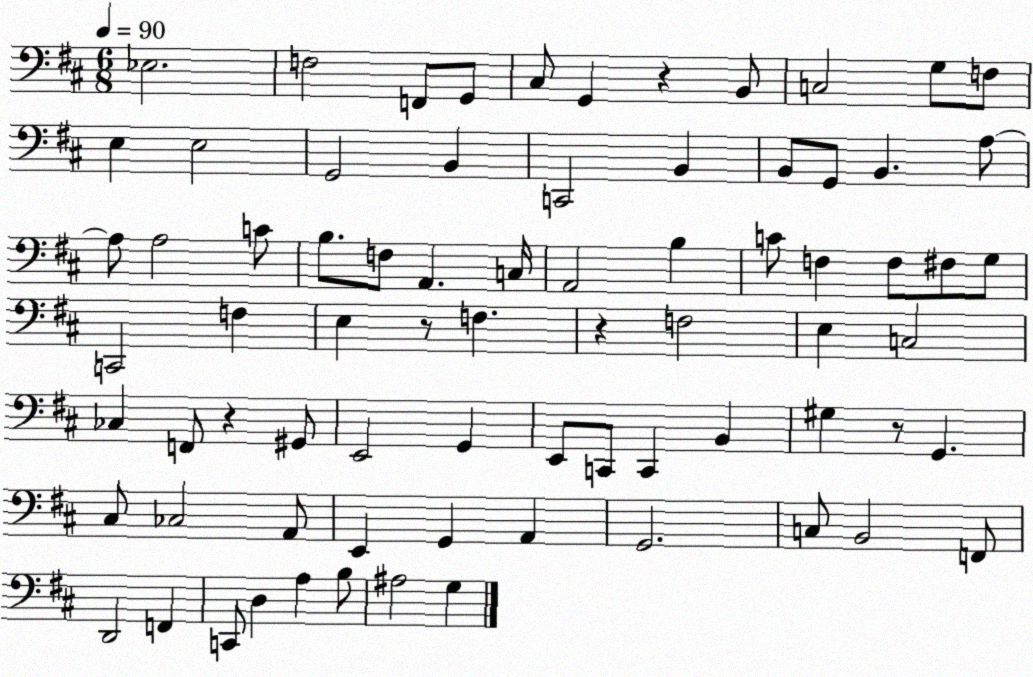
X:1
T:
M:6/8
L:1/8
Q:1/4=90
K:D clef=bass
_E,6 | =F,4 =F,, G,, | C, G,,2 z2 B,, | =C,4 G, =F, |
E,2 E,4 | G,,4 B,,2 | =C,,4 B,,2 | B,, G,, B,,3 A,- |
A, A,4 =C | B,3/2 =F, A,,3 =C,/2 | A,,4 B,2 | =C =F,2 =F, ^F, G, |
=C,,4 =F,2 | E,2 z =F,3 | z2 =F,4 | E,2 =C,4 |
_C,2 =F,, z2 ^G,, | E,,4 G,,2 | E,, =C,, =C,,2 B,,2 | ^G,2 z =G,,3 |
C, _C,4 A,, | E,,2 G,,2 A,,2 | G,,6 | =C, B,,4 =F,, |
D,,4 =F,,2 | =C,, D,2 A,2 B, | ^A,4 G,2 |]